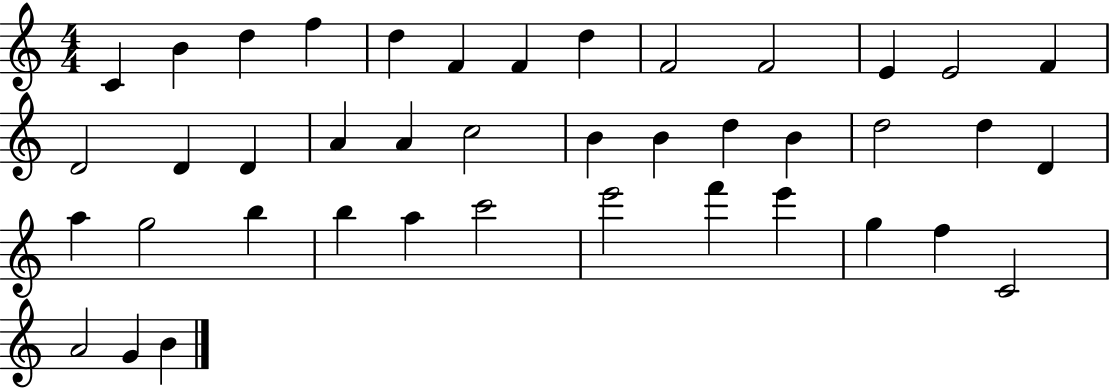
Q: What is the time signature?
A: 4/4